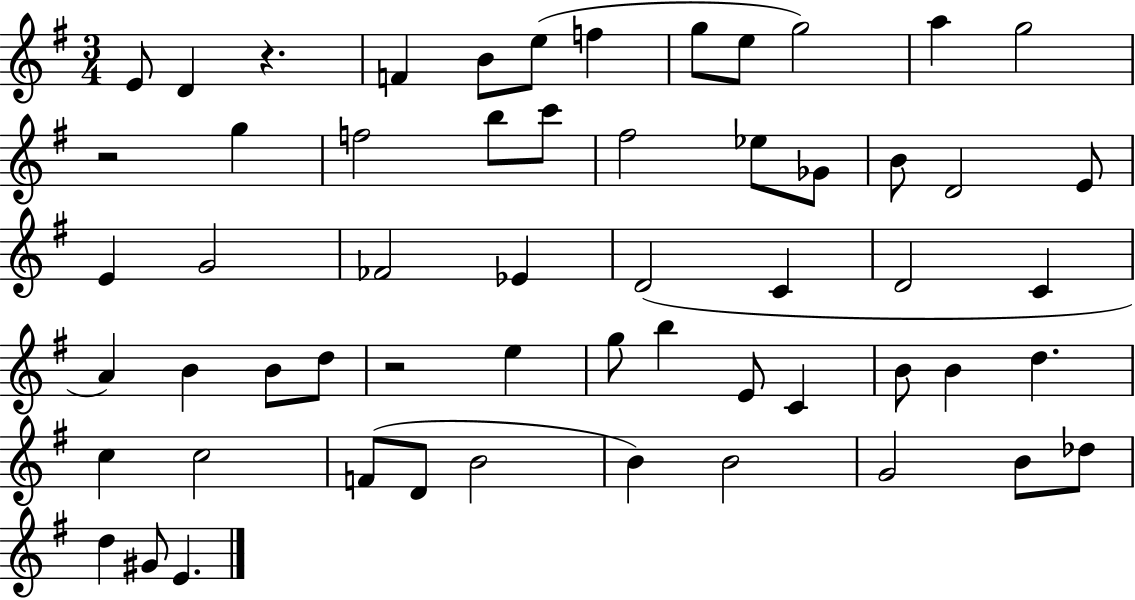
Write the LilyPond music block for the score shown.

{
  \clef treble
  \numericTimeSignature
  \time 3/4
  \key g \major
  e'8 d'4 r4. | f'4 b'8 e''8( f''4 | g''8 e''8 g''2) | a''4 g''2 | \break r2 g''4 | f''2 b''8 c'''8 | fis''2 ees''8 ges'8 | b'8 d'2 e'8 | \break e'4 g'2 | fes'2 ees'4 | d'2( c'4 | d'2 c'4 | \break a'4) b'4 b'8 d''8 | r2 e''4 | g''8 b''4 e'8 c'4 | b'8 b'4 d''4. | \break c''4 c''2 | f'8( d'8 b'2 | b'4) b'2 | g'2 b'8 des''8 | \break d''4 gis'8 e'4. | \bar "|."
}